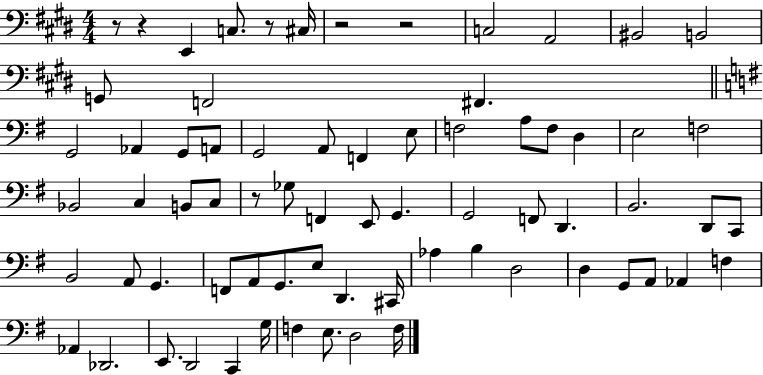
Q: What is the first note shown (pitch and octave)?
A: E2